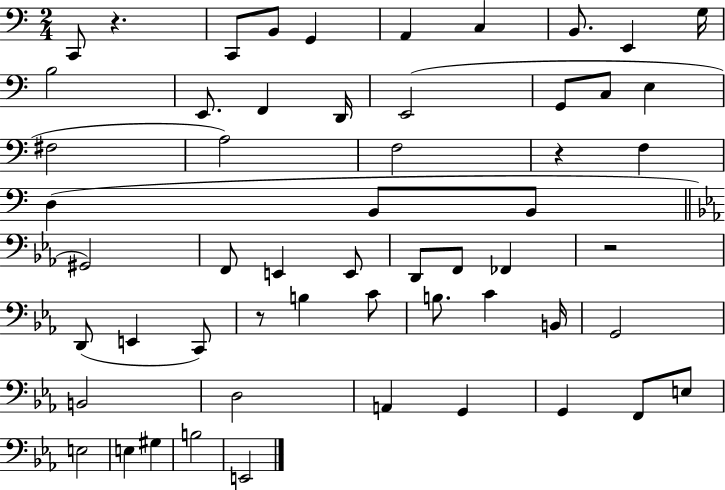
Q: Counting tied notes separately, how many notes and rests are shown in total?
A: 56